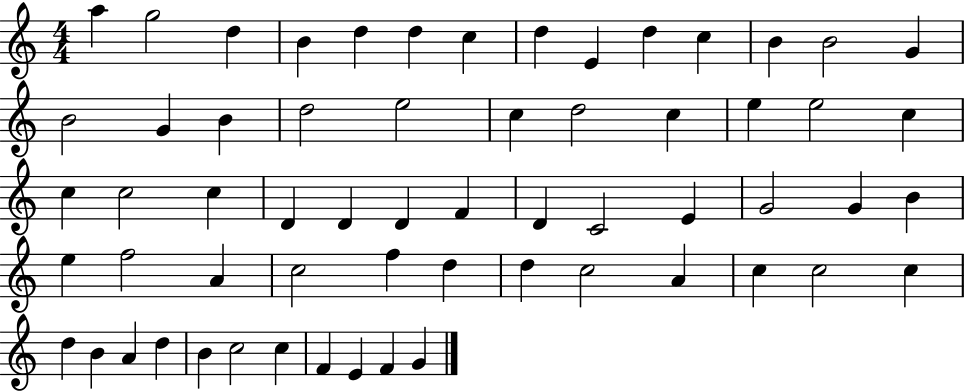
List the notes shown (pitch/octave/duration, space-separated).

A5/q G5/h D5/q B4/q D5/q D5/q C5/q D5/q E4/q D5/q C5/q B4/q B4/h G4/q B4/h G4/q B4/q D5/h E5/h C5/q D5/h C5/q E5/q E5/h C5/q C5/q C5/h C5/q D4/q D4/q D4/q F4/q D4/q C4/h E4/q G4/h G4/q B4/q E5/q F5/h A4/q C5/h F5/q D5/q D5/q C5/h A4/q C5/q C5/h C5/q D5/q B4/q A4/q D5/q B4/q C5/h C5/q F4/q E4/q F4/q G4/q